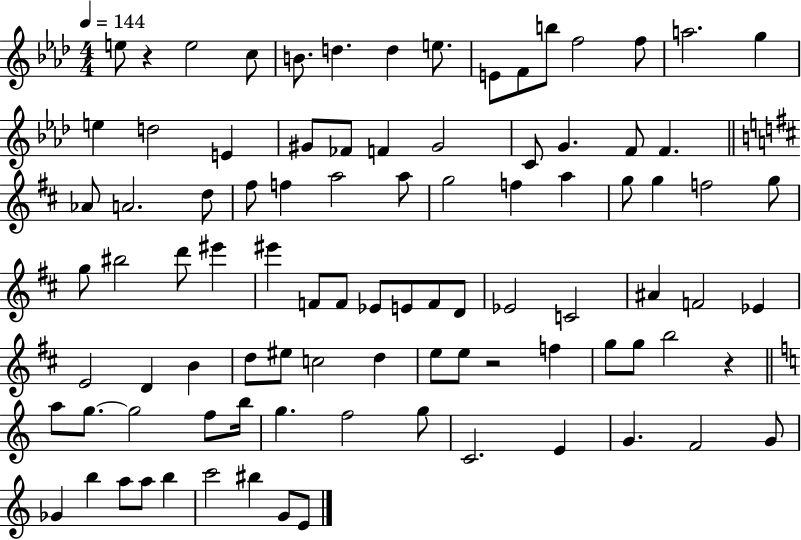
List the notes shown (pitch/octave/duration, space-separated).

E5/e R/q E5/h C5/e B4/e. D5/q. D5/q E5/e. E4/e F4/e B5/e F5/h F5/e A5/h. G5/q E5/q D5/h E4/q G#4/e Fb4/e F4/q G#4/h C4/e G4/q. F4/e F4/q. Ab4/e A4/h. D5/e F#5/e F5/q A5/h A5/e G5/h F5/q A5/q G5/e G5/q F5/h G5/e G5/e B#5/h D6/e E#6/q E#6/q F4/e F4/e Eb4/e E4/e F4/e D4/e Eb4/h C4/h A#4/q F4/h Eb4/q E4/h D4/q B4/q D5/e E#5/e C5/h D5/q E5/e E5/e R/h F5/q G5/e G5/e B5/h R/q A5/e G5/e. G5/h F5/e B5/s G5/q. F5/h G5/e C4/h. E4/q G4/q. F4/h G4/e Gb4/q B5/q A5/e A5/e B5/q C6/h B#5/q G4/e E4/e